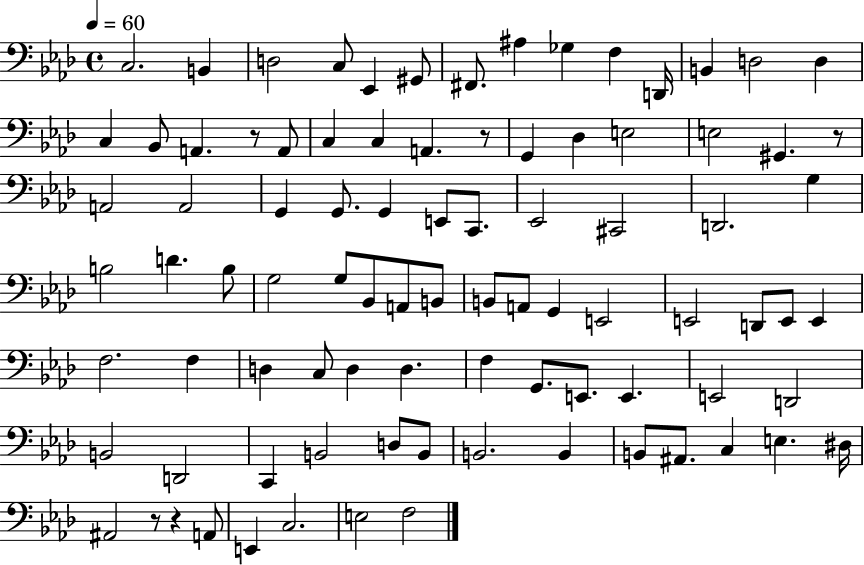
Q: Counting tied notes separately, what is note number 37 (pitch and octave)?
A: G3